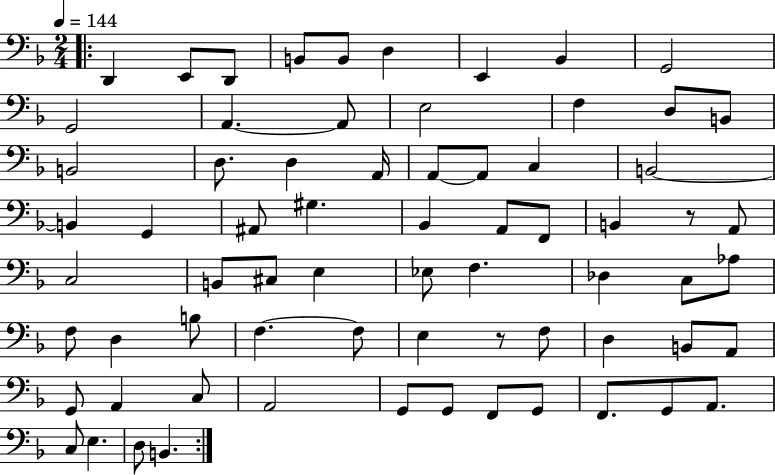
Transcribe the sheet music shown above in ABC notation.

X:1
T:
M:2/4
L:1/8
Q:1/4=144
K:F clef=bass
|: D,,2 E,, D,, | =B,, =B,, D,2 | E,,2 B,,2 | G,,4 |
G,,4 | A,,3- A,, | E,4 | F,2 D, =B,, |
=B,,4 | D,3/2 D,2 A,,/2 | A,,- A,, C,2 | =B,,4- |
=B,,2 G,,2 | ^A,, ^G,3 | B,,2 A,, F,, | =B,,2 z A,, |
C,4 | =B,, ^C, E,2 | _E, F,3 | _D,2 C, _A, |
F, D,2 =B, | F,3- F, | E,2 z F, | D,2 =B,, A,, |
G,, A,,2 C, | A,,4 | G,, G,, F,, G,, | F,,3/2 G,, A,,3/2 |
C, E,3 | D, =B,,3 :|